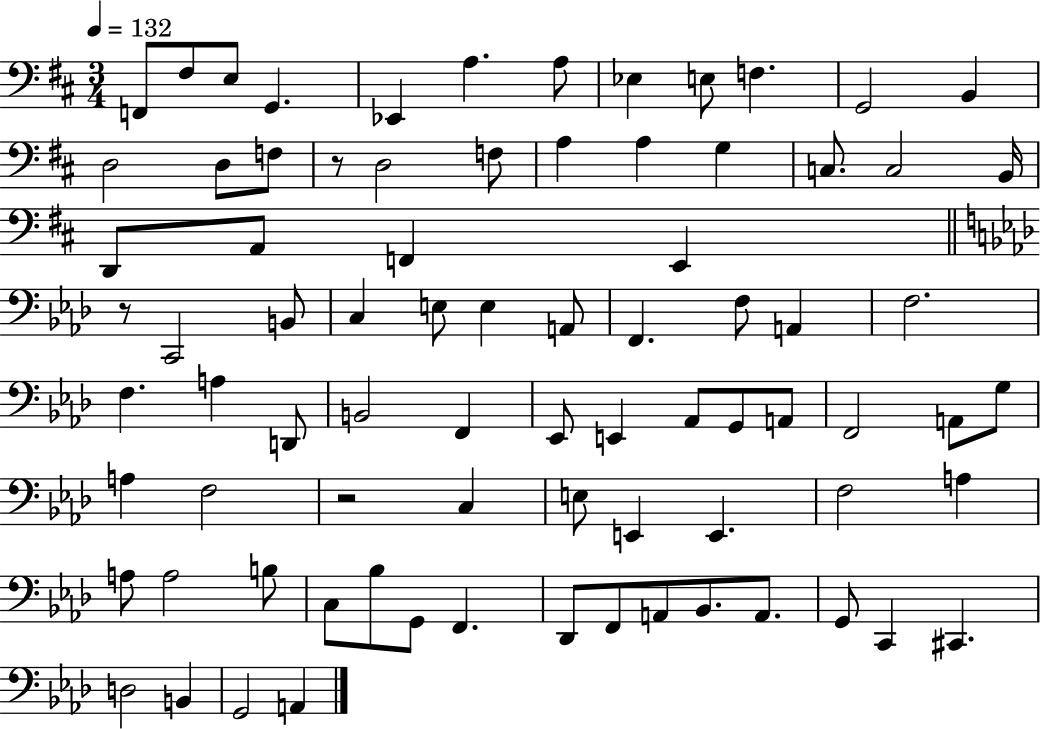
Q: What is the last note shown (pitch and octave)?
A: A2